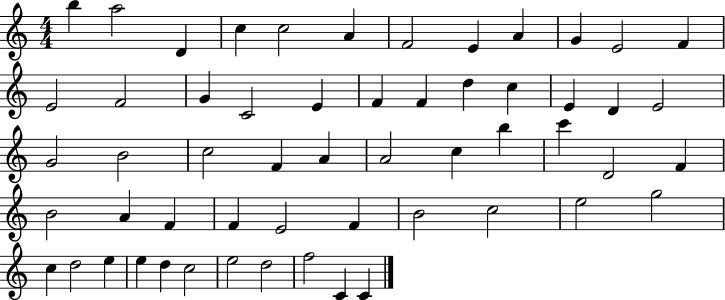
X:1
T:
M:4/4
L:1/8
K:C
b2 a4 D2 | c2 c4 A2 | F4 E2 A2 | G2 E4 F2 |
E4 F4 | G2 C4 E2 | F2 F2 d2 c2 | E2 D2 E4 |
G4 B4 | c4 F2 A2 | A4 c2 b2 | c'2 D4 F2 |
B4 A2 F2 | F2 E4 F2 | B4 c4 | e4 g4 |
c2 d4 e2 | e2 d2 c4 | e4 d4 | f4 C2 C2 |]